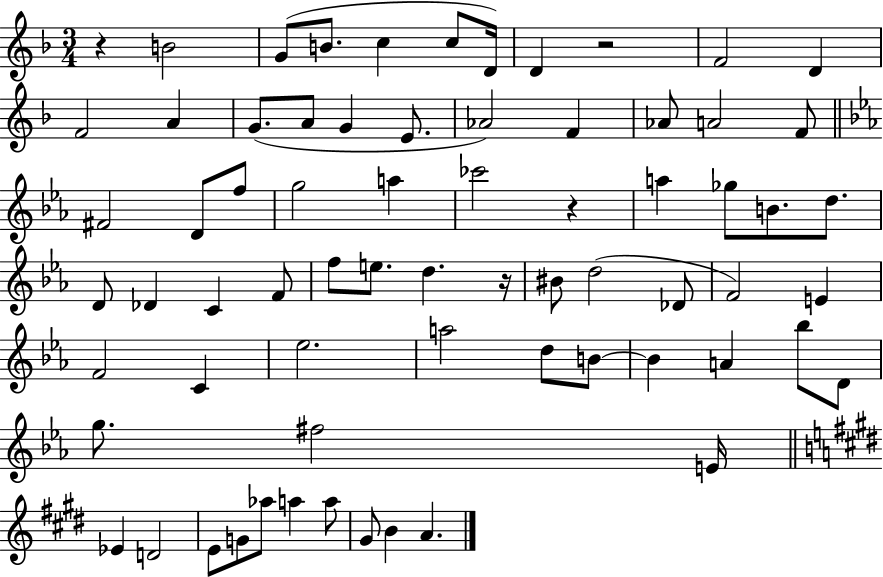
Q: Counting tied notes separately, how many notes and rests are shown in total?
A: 69